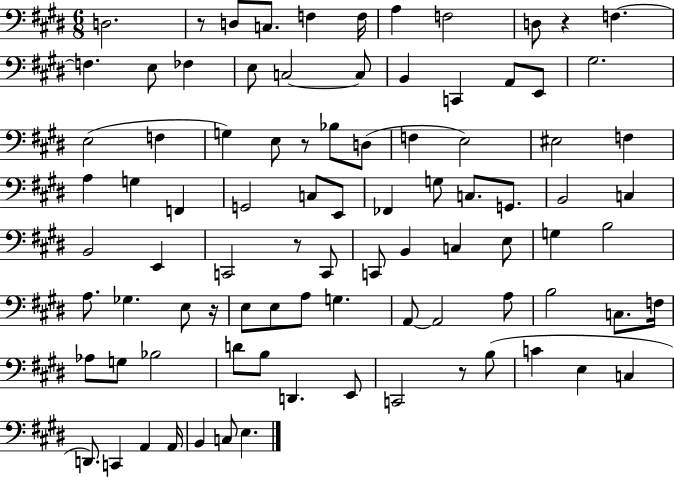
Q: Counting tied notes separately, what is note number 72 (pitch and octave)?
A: E2